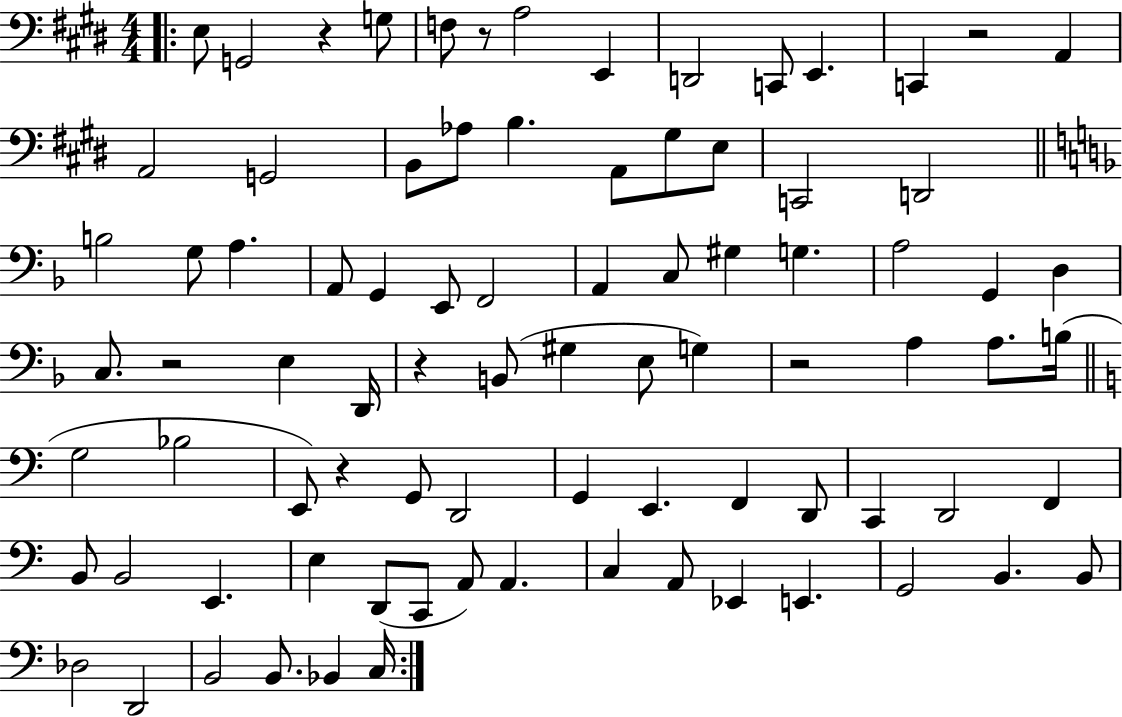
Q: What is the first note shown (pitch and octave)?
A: E3